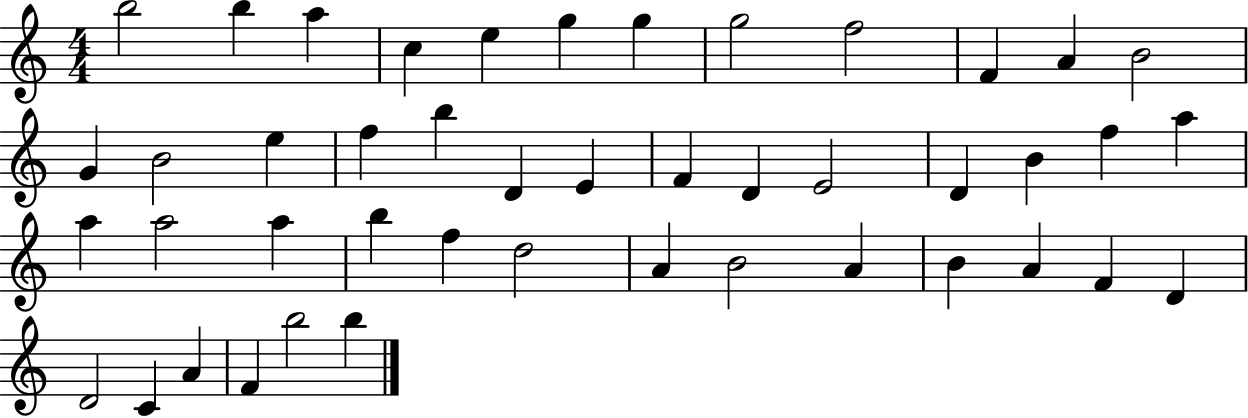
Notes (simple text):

B5/h B5/q A5/q C5/q E5/q G5/q G5/q G5/h F5/h F4/q A4/q B4/h G4/q B4/h E5/q F5/q B5/q D4/q E4/q F4/q D4/q E4/h D4/q B4/q F5/q A5/q A5/q A5/h A5/q B5/q F5/q D5/h A4/q B4/h A4/q B4/q A4/q F4/q D4/q D4/h C4/q A4/q F4/q B5/h B5/q